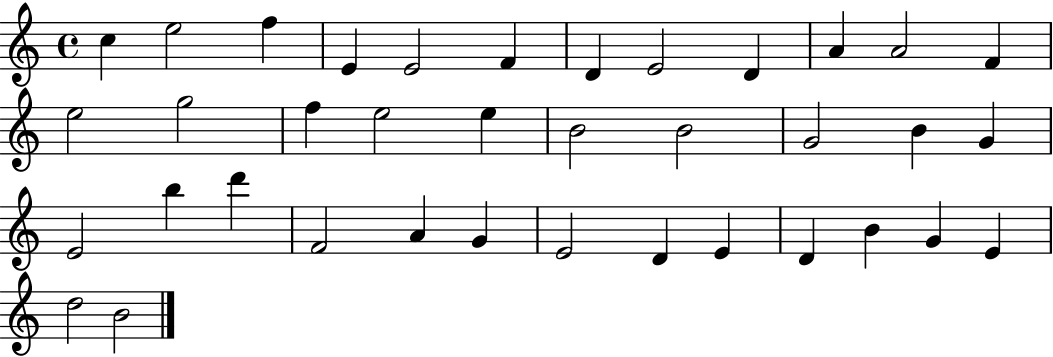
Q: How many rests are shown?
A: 0